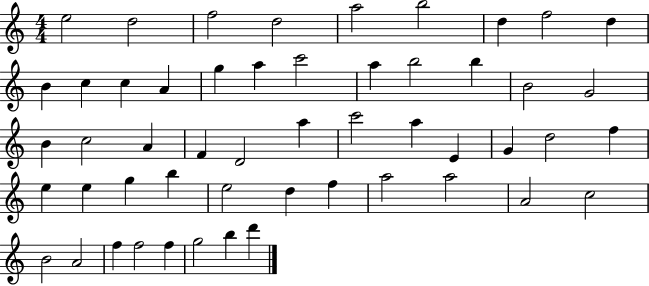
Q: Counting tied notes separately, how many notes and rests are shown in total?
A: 52